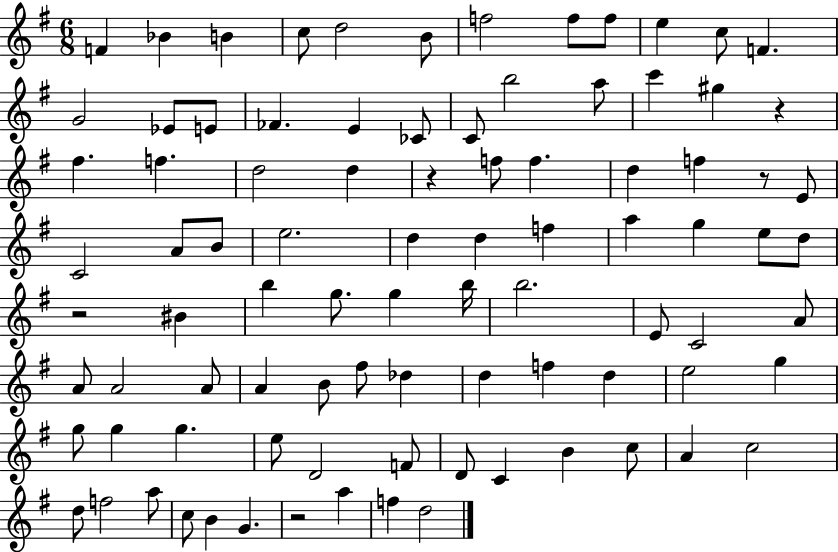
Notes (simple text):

F4/q Bb4/q B4/q C5/e D5/h B4/e F5/h F5/e F5/e E5/q C5/e F4/q. G4/h Eb4/e E4/e Fb4/q. E4/q Cb4/e C4/e B5/h A5/e C6/q G#5/q R/q F#5/q. F5/q. D5/h D5/q R/q F5/e F5/q. D5/q F5/q R/e E4/e C4/h A4/e B4/e E5/h. D5/q D5/q F5/q A5/q G5/q E5/e D5/e R/h B#4/q B5/q G5/e. G5/q B5/s B5/h. E4/e C4/h A4/e A4/e A4/h A4/e A4/q B4/e F#5/e Db5/q D5/q F5/q D5/q E5/h G5/q G5/e G5/q G5/q. E5/e D4/h F4/e D4/e C4/q B4/q C5/e A4/q C5/h D5/e F5/h A5/e C5/e B4/q G4/q. R/h A5/q F5/q D5/h